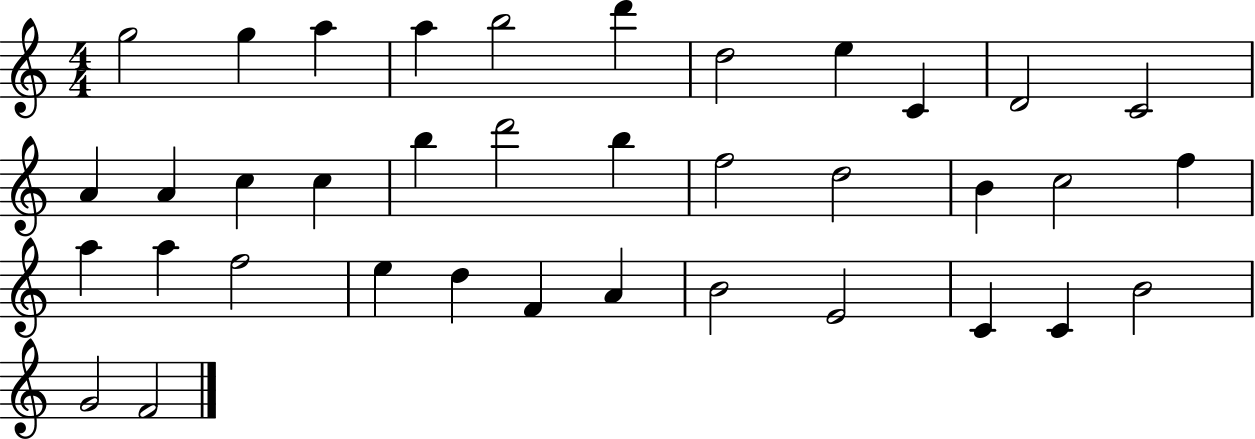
G5/h G5/q A5/q A5/q B5/h D6/q D5/h E5/q C4/q D4/h C4/h A4/q A4/q C5/q C5/q B5/q D6/h B5/q F5/h D5/h B4/q C5/h F5/q A5/q A5/q F5/h E5/q D5/q F4/q A4/q B4/h E4/h C4/q C4/q B4/h G4/h F4/h